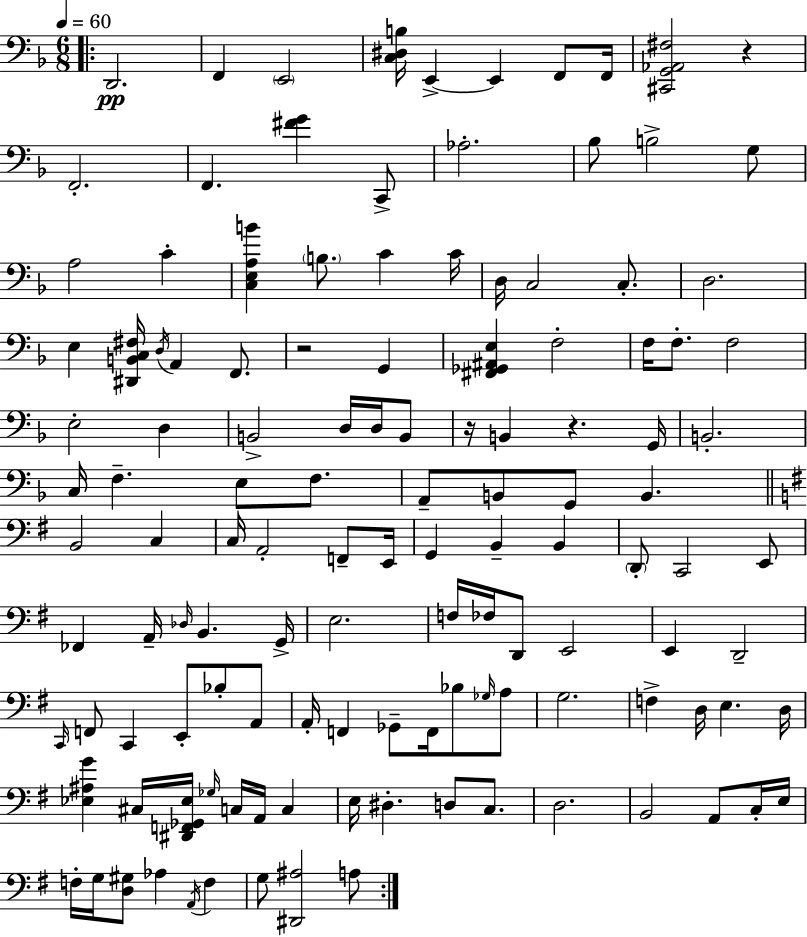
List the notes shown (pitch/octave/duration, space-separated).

D2/h. F2/q E2/h [C3,D#3,B3]/s E2/q E2/q F2/e F2/s [C#2,G2,Ab2,F#3]/h R/q F2/h. F2/q. [F#4,G4]/q C2/e Ab3/h. Bb3/e B3/h G3/e A3/h C4/q [C3,E3,A3,B4]/q B3/e. C4/q C4/s D3/s C3/h C3/e. D3/h. E3/q [D#2,B2,C3,F#3]/s {D3/s} A2/q F2/e. R/h G2/q [F#2,Gb2,A#2,E3]/q F3/h F3/s F3/e. F3/h E3/h D3/q B2/h D3/s D3/s B2/e R/s B2/q R/q. G2/s B2/h. C3/s F3/q. E3/e F3/e. A2/e B2/e G2/e B2/q. B2/h C3/q C3/s A2/h F2/e E2/s G2/q B2/q B2/q D2/e C2/h E2/e Fb2/q A2/s {Db3/s} B2/q. G2/s E3/h. F3/s Fb3/s D2/e E2/h E2/q D2/h {C2/s} F2/e C2/q E2/e Bb3/e A2/e A2/s F2/q Gb2/e F2/s Bb3/e {Gb3/s} A3/e G3/h. F3/q D3/s E3/q. D3/s [Eb3,A#3,G4]/q C#3/s [D#2,F2,Gb2,Eb3]/s {Gb3/s} C3/s A2/s C3/q E3/s D#3/q. D3/e C3/e. D3/h. B2/h A2/e C3/s E3/s F3/s G3/s [D3,G#3]/e Ab3/q {A2/s} F3/q G3/e [D#2,A#3]/h A3/e